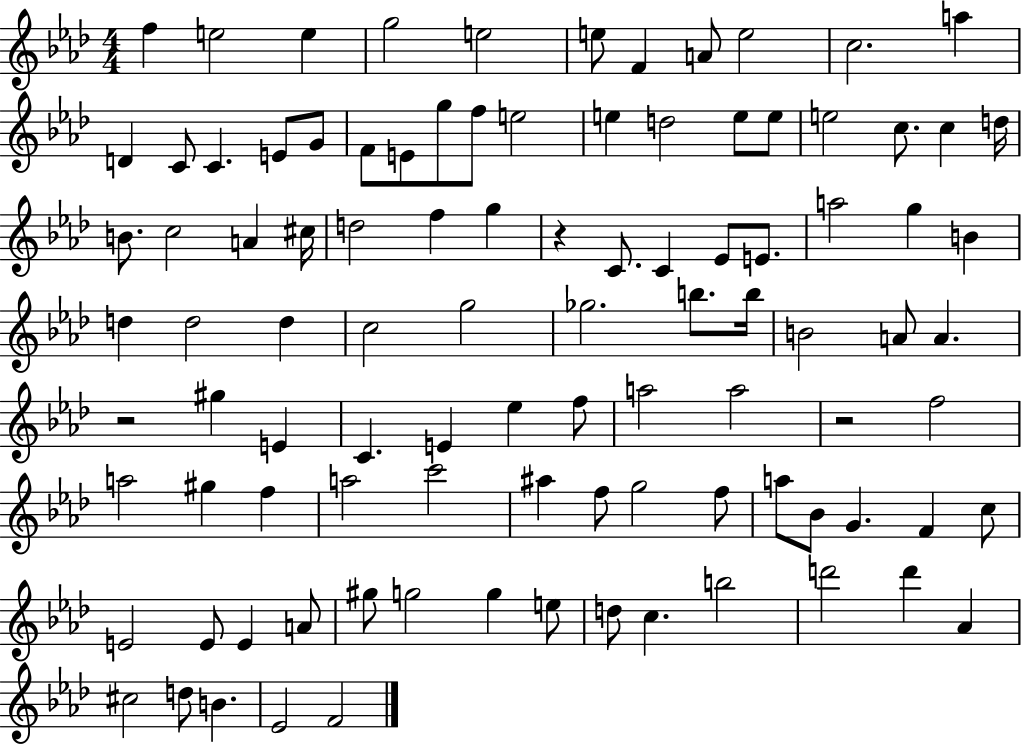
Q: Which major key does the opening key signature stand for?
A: Ab major